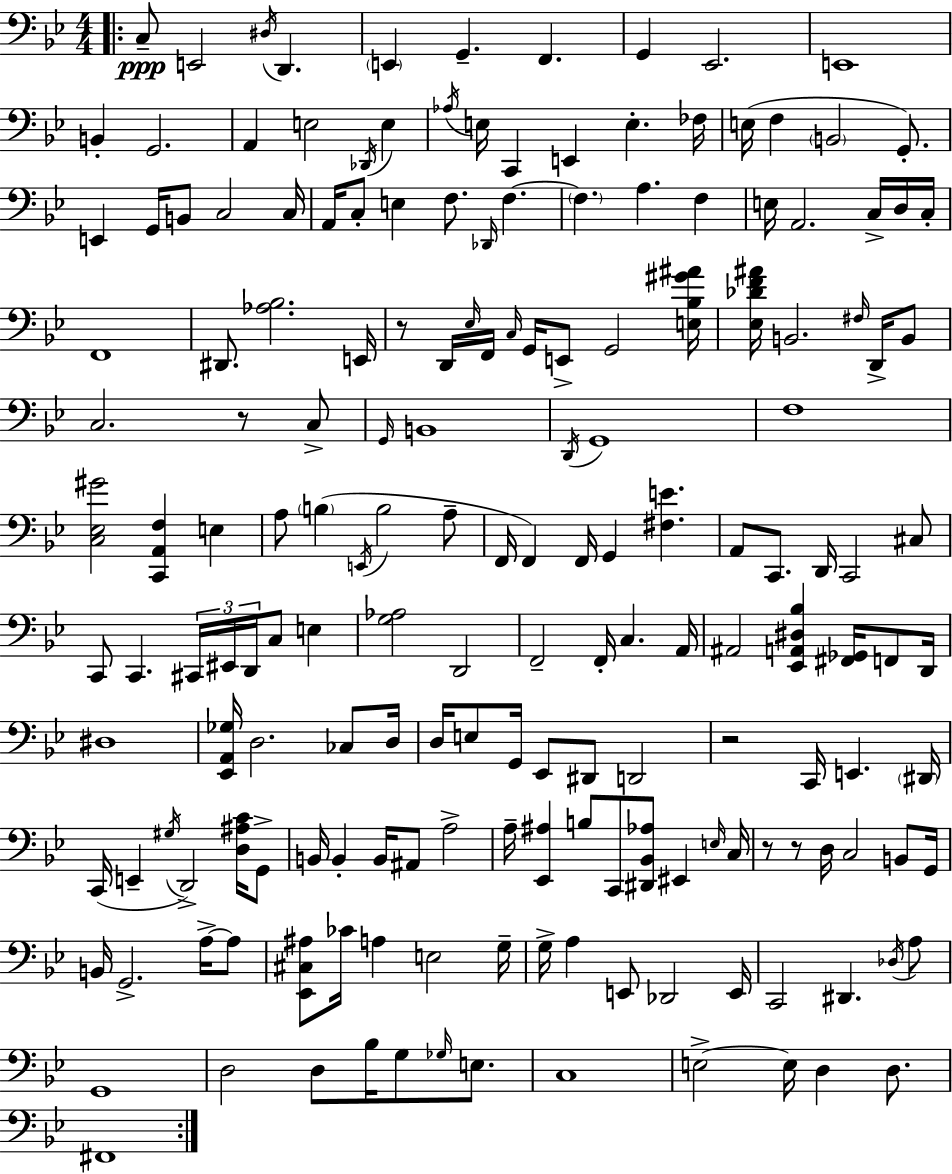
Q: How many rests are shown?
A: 5